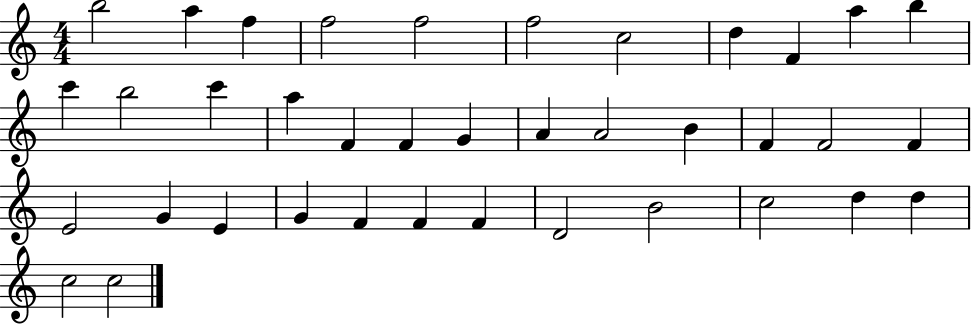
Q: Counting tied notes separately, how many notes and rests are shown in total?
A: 38